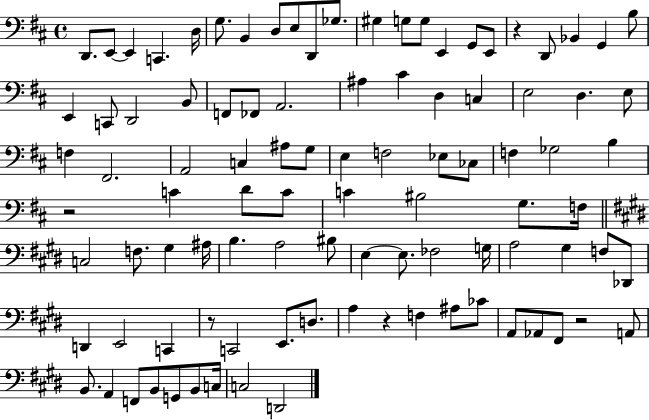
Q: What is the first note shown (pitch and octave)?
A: D2